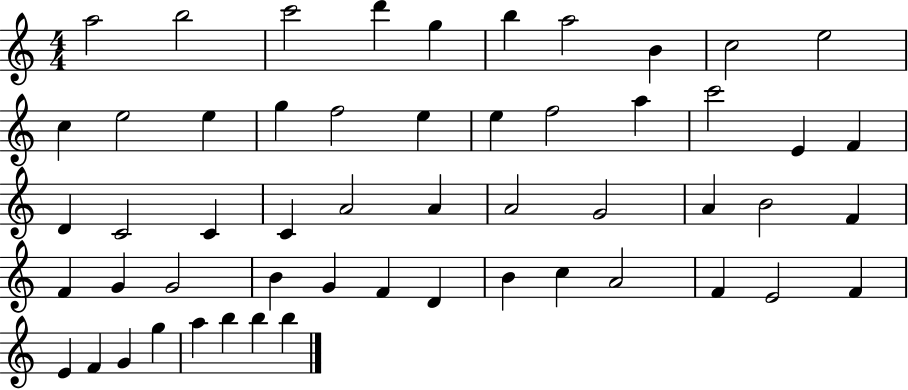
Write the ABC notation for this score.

X:1
T:
M:4/4
L:1/8
K:C
a4 b4 | c'4 d'2 g2 | b2 a4 B2 | c4 e4 |
c2 e4 e2 | g2 f4 e2 | e2 f4 a2 | c'4 E2 F2 |
D2 C4 C2 | C2 A4 A2 | A4 G4 | A2 B4 F2 |
F2 G2 G4 | B2 G2 F2 D2 | B2 c2 A4 | F2 E4 F2 |
E2 F2 G2 g2 | a2 b2 b2 b2 |]